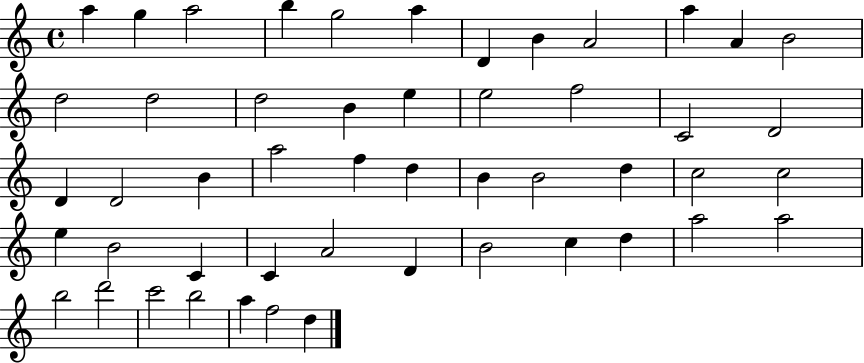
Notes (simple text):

A5/q G5/q A5/h B5/q G5/h A5/q D4/q B4/q A4/h A5/q A4/q B4/h D5/h D5/h D5/h B4/q E5/q E5/h F5/h C4/h D4/h D4/q D4/h B4/q A5/h F5/q D5/q B4/q B4/h D5/q C5/h C5/h E5/q B4/h C4/q C4/q A4/h D4/q B4/h C5/q D5/q A5/h A5/h B5/h D6/h C6/h B5/h A5/q F5/h D5/q